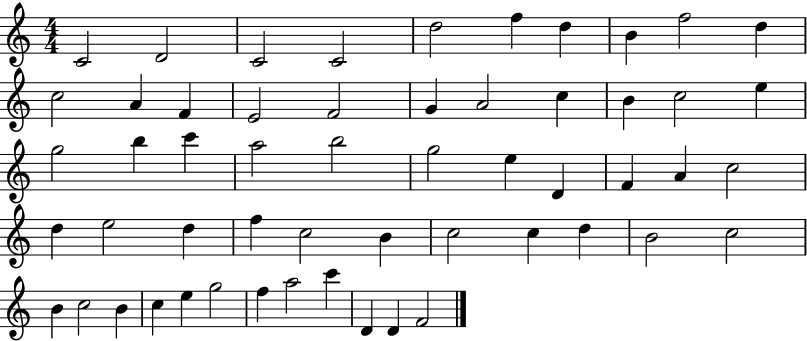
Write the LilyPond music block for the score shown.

{
  \clef treble
  \numericTimeSignature
  \time 4/4
  \key c \major
  c'2 d'2 | c'2 c'2 | d''2 f''4 d''4 | b'4 f''2 d''4 | \break c''2 a'4 f'4 | e'2 f'2 | g'4 a'2 c''4 | b'4 c''2 e''4 | \break g''2 b''4 c'''4 | a''2 b''2 | g''2 e''4 d'4 | f'4 a'4 c''2 | \break d''4 e''2 d''4 | f''4 c''2 b'4 | c''2 c''4 d''4 | b'2 c''2 | \break b'4 c''2 b'4 | c''4 e''4 g''2 | f''4 a''2 c'''4 | d'4 d'4 f'2 | \break \bar "|."
}